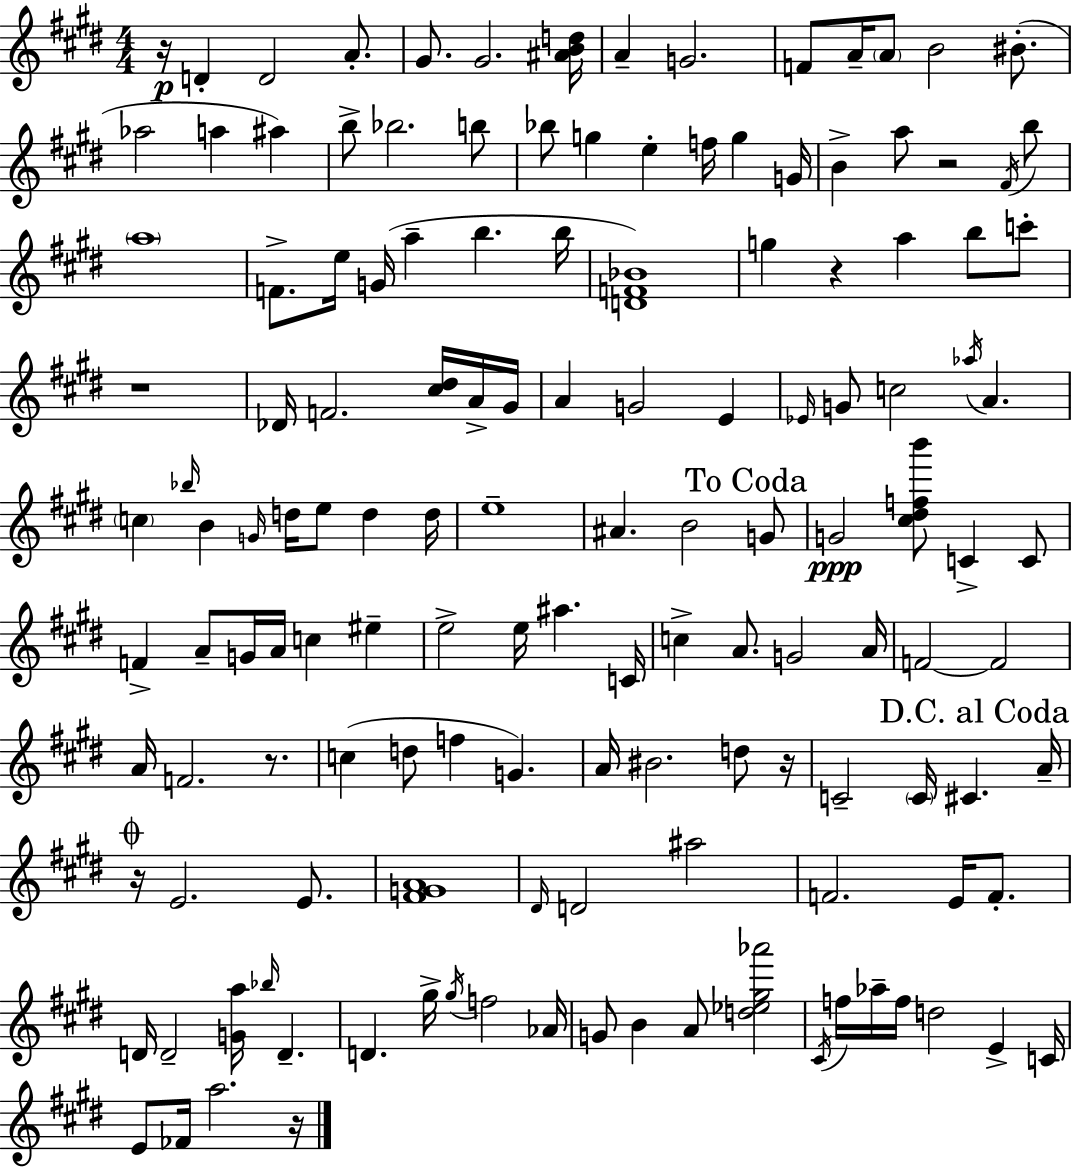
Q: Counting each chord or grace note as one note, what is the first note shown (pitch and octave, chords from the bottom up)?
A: D4